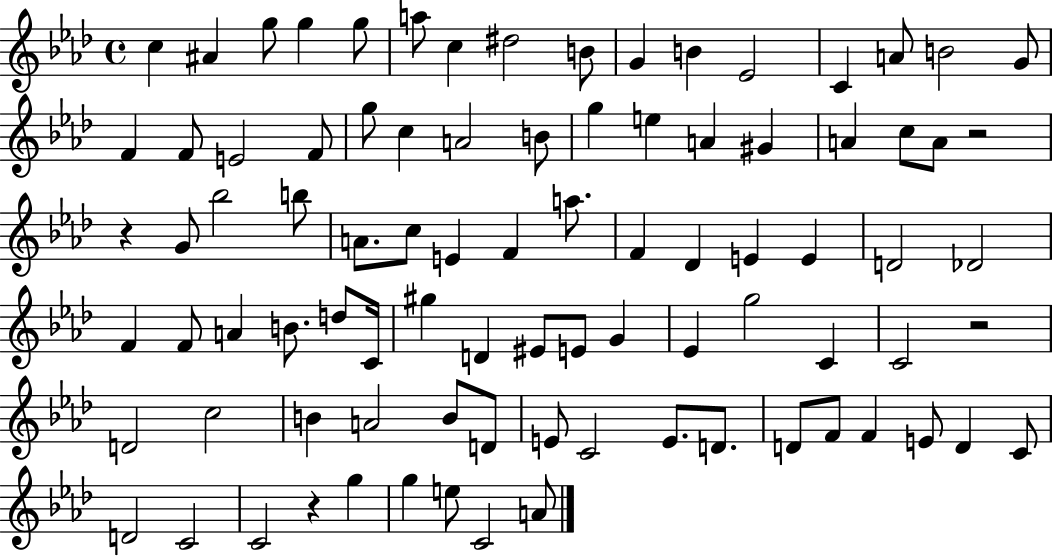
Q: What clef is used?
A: treble